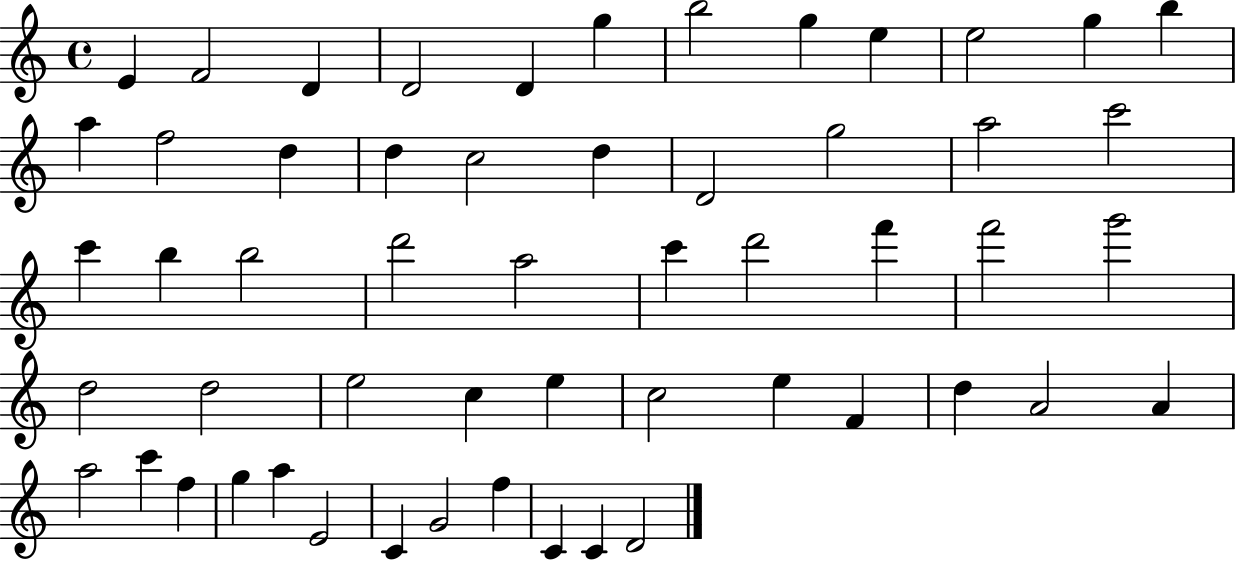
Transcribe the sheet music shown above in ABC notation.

X:1
T:
M:C
L:1/8
K:C
E2 F4 D2 | D4 D2 g2 | b4 g2 e2 | e4 g2 b2 |
a2 f4 d2 | d2 c4 d2 | D4 g4 | a4 c'4 |
c'2 b2 b4 | d'4 a4 | c'2 d'4 f'2 | f'4 g'4 |
d4 d4 | e4 c2 e2 | c4 e2 F2 | d2 A4 A2 |
a4 c'2 f2 | g2 a2 E4 | C2 G4 f2 | C2 C2 D4 |]